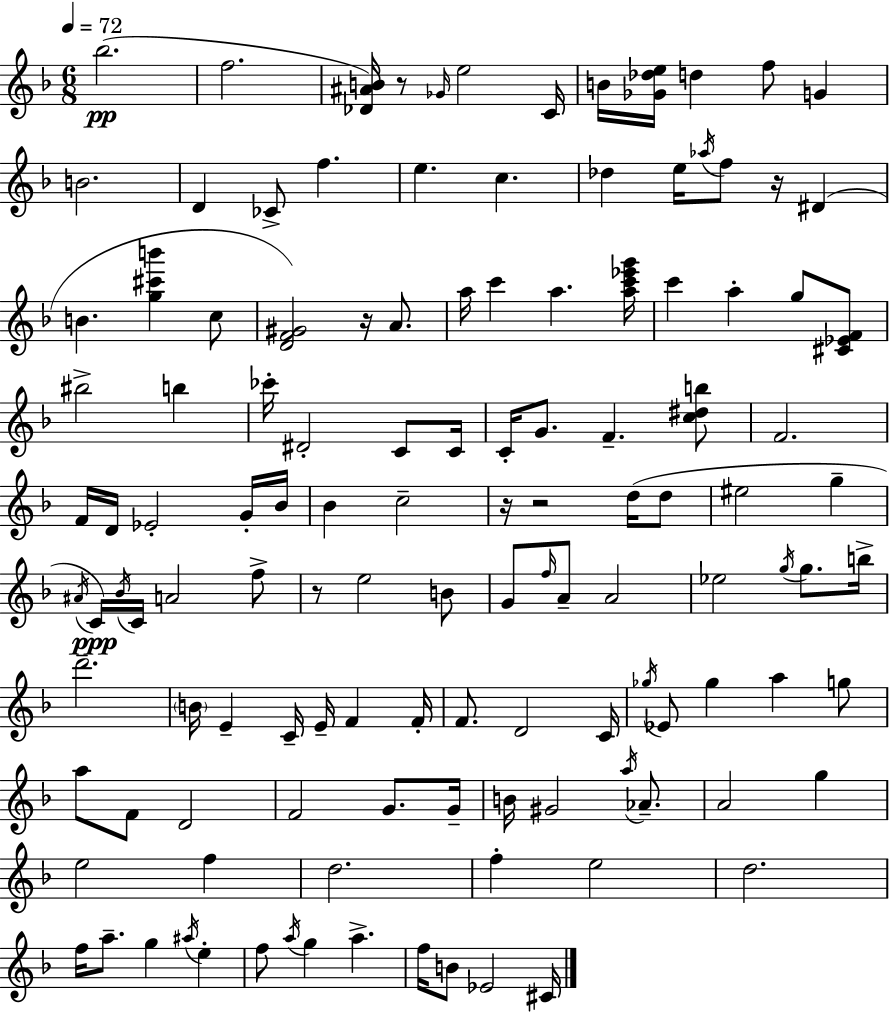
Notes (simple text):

Bb5/h. F5/h. [Db4,A#4,B4]/s R/e {Gb4/s} E5/h C4/s B4/s [Gb4,Db5,E5]/s D5/q F5/e G4/q B4/h. D4/q Cb4/e F5/q. E5/q. C5/q. Db5/q E5/s {Ab5/s} F5/e R/s D#4/q B4/q. [G5,C#6,B6]/q C5/e [D4,F4,G#4]/h R/s A4/e. A5/s C6/q A5/q. [A5,C6,Eb6,G6]/s C6/q A5/q G5/e [C#4,Eb4,F4]/e B#5/h B5/q Cb6/s D#4/h C4/e C4/s C4/s G4/e. F4/q. [C5,D#5,B5]/e F4/h. F4/s D4/s Eb4/h G4/s Bb4/s Bb4/q C5/h R/s R/h D5/s D5/e E#5/h G5/q {A#4/s} C4/s {Bb4/s} C4/s A4/h F5/e R/e E5/h B4/e G4/e {F5/s} A4/e A4/h Eb5/h {G5/s} G5/e. B5/s D6/h. B4/s E4/q C4/s E4/s F4/q F4/s F4/e. D4/h C4/s {Gb5/s} Eb4/e Gb5/q A5/q G5/e A5/e F4/e D4/h F4/h G4/e. G4/s B4/s G#4/h {A5/s} Ab4/e. A4/h G5/q E5/h F5/q D5/h. F5/q E5/h D5/h. F5/s A5/e. G5/q {A#5/s} E5/q F5/e {A5/s} G5/q A5/q. F5/s B4/e Eb4/h C#4/s